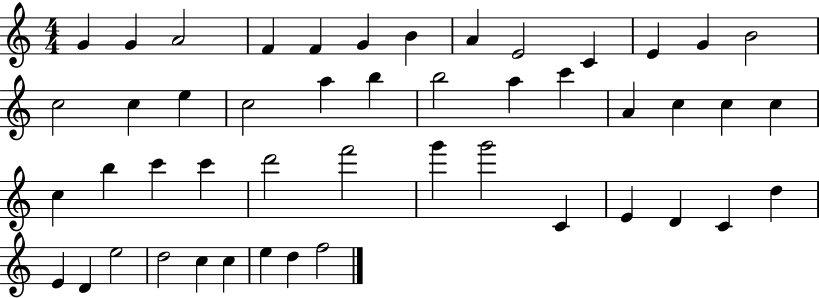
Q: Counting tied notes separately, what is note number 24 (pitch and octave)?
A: C5